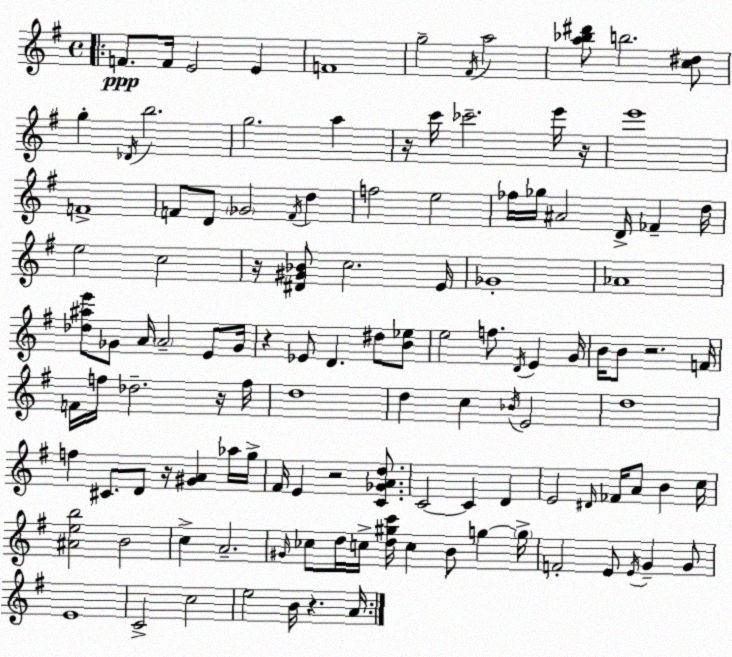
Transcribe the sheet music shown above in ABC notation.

X:1
T:
M:C
L:1/8
K:G
|: !ppp!=F3/2 =F/2 E4 E2 | =F8 | !tenuto!g4 {/F/2} a4 | [a_b^d'] =b6 [c^d] |
.g2 {/_D/2} b6 | g6 a2 | z/2 c'/2 !tenuto!_c'6 e'/2 z/2 | e'8 |
!accent!=F8 | =F D _G4 {/=F/2} d2 | =f4 e4 | _f/2 _g/2 ^A4 !accent!D/2 !tenuto!_F2 d/2 |
e4 c4 | z/2 [^D^G_B] c6 E/2 | ._G8 | _A8 |
[_d^ae'] _G =A/2 !tenuto!=A4 E _G/2 | z2 _E D3 ^d [B_e] | e4 =f3/2 {/D/2} E2 G/2 | B/2 B z6 =F/2 |
=F/2 =f/2 !tenuto!_d6 z/2 =f/2 | d8 | d2 c2 {/_B/2} E4 | d8 |
=f2 ^C3/2 D z/2 [^GA]2 _a/2 !accent!=g/2 | F/2 E2 z4 [C_GAd]3/2 | C4- C2 D2 | E4 {^D/2} _F/2 A B2 c/2 |
[^Aeb]4 B4 | !accent!c2 !tenuto!A6 | {^G/2} _c d/2 !accent!=c/2 [d^g=c']/2 =c2 B =g2- !accent!=g/2 | .=F4 E {/E/2} !tenuto!G2 G |
E8 | !accent!C4 c4 | e4 B/2 z3 A/2 :|